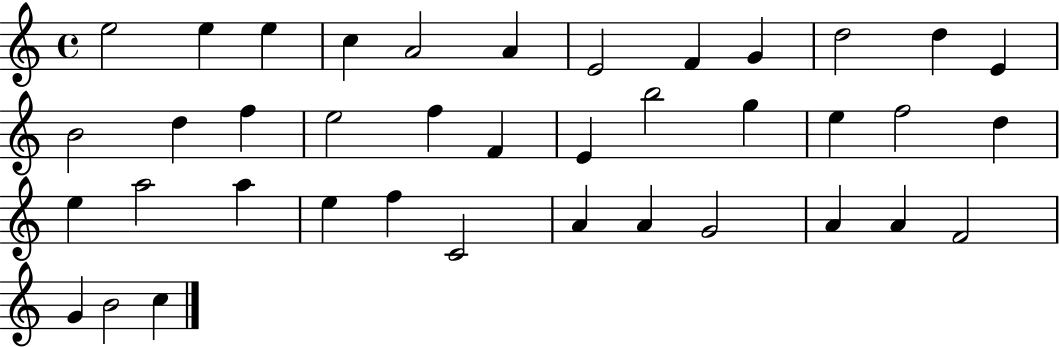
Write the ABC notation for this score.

X:1
T:
M:C
L:1/8
K:C
e4 e2 e2 | c2 A4 A2 | E4 F2 G2 | d4 d2 E2 |
B4 d2 f2 | e4 f2 F2 | E2 b4 g2 | e2 f4 d2 |
e2 a4 a2 | e2 f2 C4 | A2 A2 G4 | A2 A2 F4 |
G2 B4 c2 |]